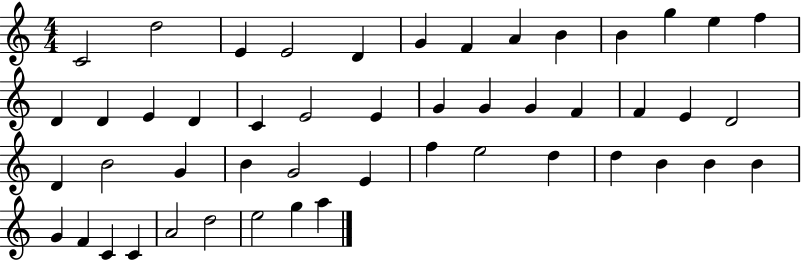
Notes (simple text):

C4/h D5/h E4/q E4/h D4/q G4/q F4/q A4/q B4/q B4/q G5/q E5/q F5/q D4/q D4/q E4/q D4/q C4/q E4/h E4/q G4/q G4/q G4/q F4/q F4/q E4/q D4/h D4/q B4/h G4/q B4/q G4/h E4/q F5/q E5/h D5/q D5/q B4/q B4/q B4/q G4/q F4/q C4/q C4/q A4/h D5/h E5/h G5/q A5/q